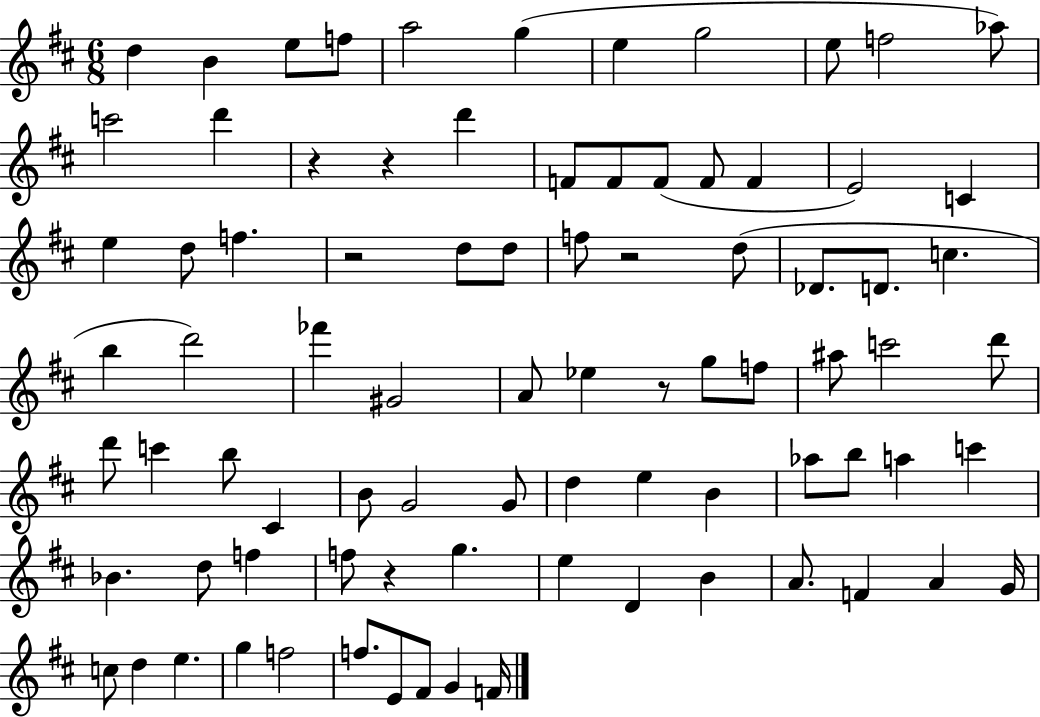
D5/q B4/q E5/e F5/e A5/h G5/q E5/q G5/h E5/e F5/h Ab5/e C6/h D6/q R/q R/q D6/q F4/e F4/e F4/e F4/e F4/q E4/h C4/q E5/q D5/e F5/q. R/h D5/e D5/e F5/e R/h D5/e Db4/e. D4/e. C5/q. B5/q D6/h Fb6/q G#4/h A4/e Eb5/q R/e G5/e F5/e A#5/e C6/h D6/e D6/e C6/q B5/e C#4/q B4/e G4/h G4/e D5/q E5/q B4/q Ab5/e B5/e A5/q C6/q Bb4/q. D5/e F5/q F5/e R/q G5/q. E5/q D4/q B4/q A4/e. F4/q A4/q G4/s C5/e D5/q E5/q. G5/q F5/h F5/e. E4/e F#4/e G4/q F4/s